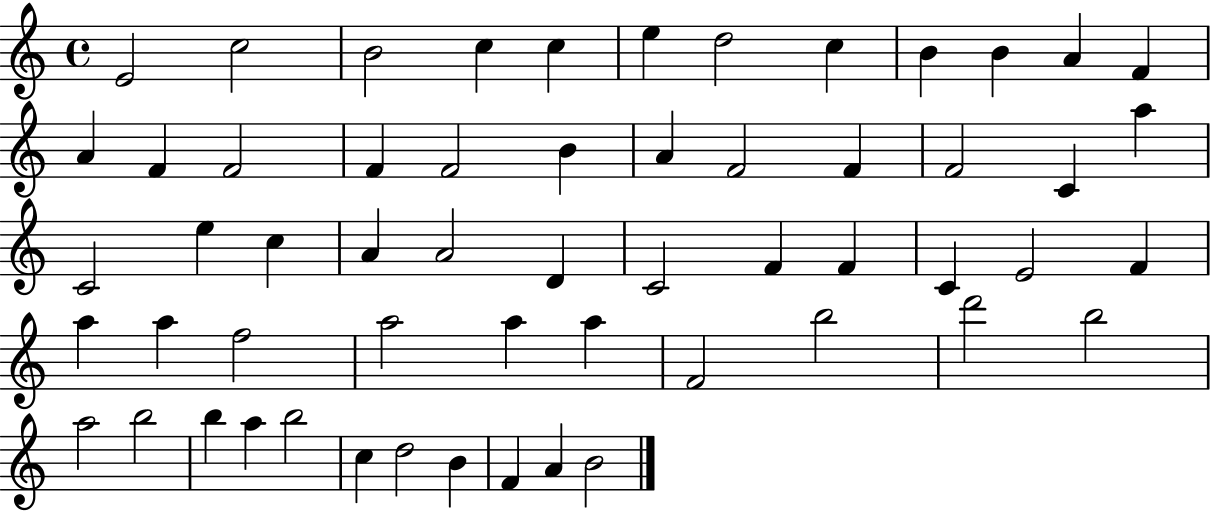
E4/h C5/h B4/h C5/q C5/q E5/q D5/h C5/q B4/q B4/q A4/q F4/q A4/q F4/q F4/h F4/q F4/h B4/q A4/q F4/h F4/q F4/h C4/q A5/q C4/h E5/q C5/q A4/q A4/h D4/q C4/h F4/q F4/q C4/q E4/h F4/q A5/q A5/q F5/h A5/h A5/q A5/q F4/h B5/h D6/h B5/h A5/h B5/h B5/q A5/q B5/h C5/q D5/h B4/q F4/q A4/q B4/h